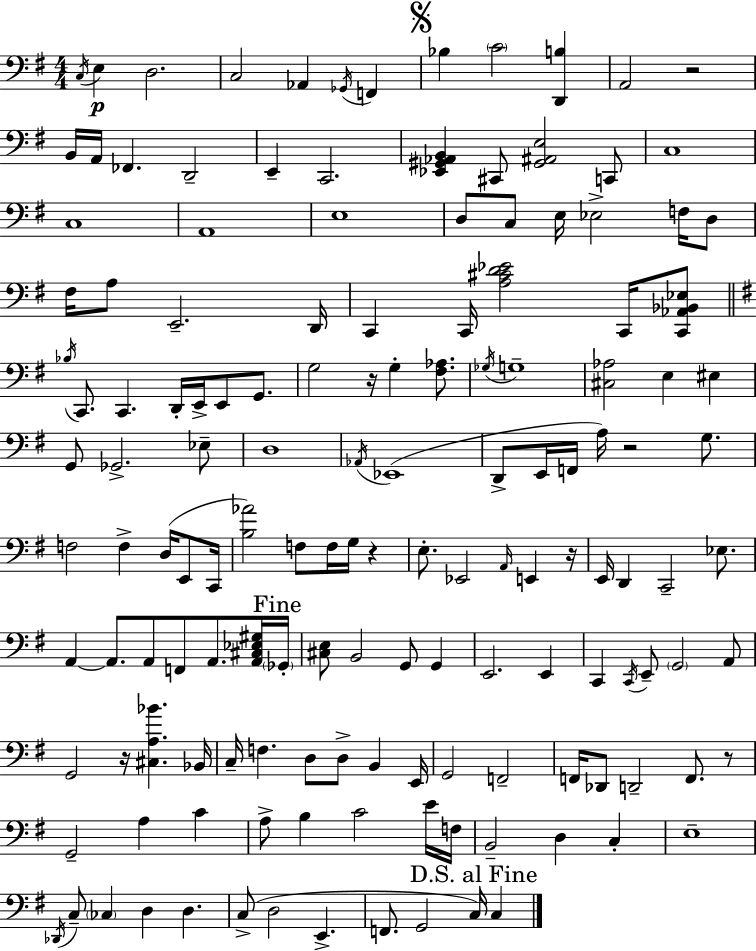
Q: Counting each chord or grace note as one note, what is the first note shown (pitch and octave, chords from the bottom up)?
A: C3